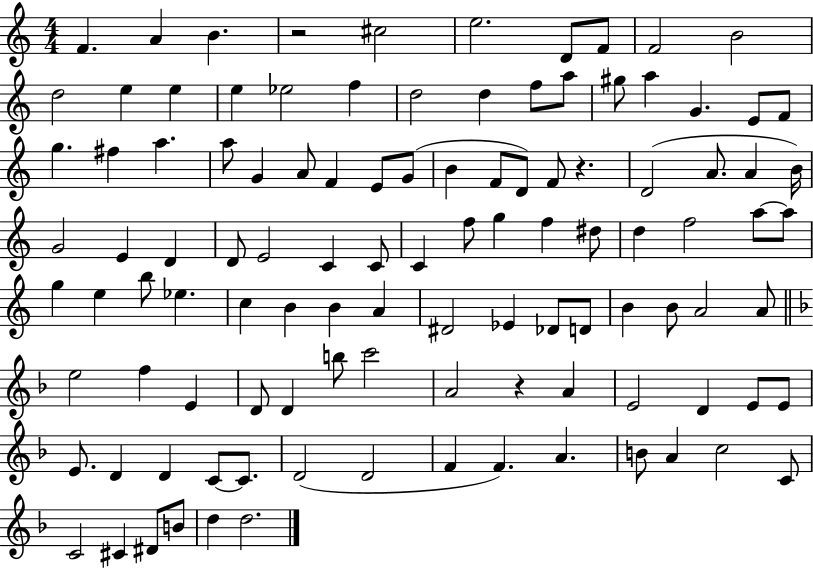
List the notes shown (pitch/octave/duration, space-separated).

F4/q. A4/q B4/q. R/h C#5/h E5/h. D4/e F4/e F4/h B4/h D5/h E5/q E5/q E5/q Eb5/h F5/q D5/h D5/q F5/e A5/e G#5/e A5/q G4/q. E4/e F4/e G5/q. F#5/q A5/q. A5/e G4/q A4/e F4/q E4/e G4/e B4/q F4/e D4/e F4/e R/q. D4/h A4/e. A4/q B4/s G4/h E4/q D4/q D4/e E4/h C4/q C4/e C4/q F5/e G5/q F5/q D#5/e D5/q F5/h A5/e A5/e G5/q E5/q B5/e Eb5/q. C5/q B4/q B4/q A4/q D#4/h Eb4/q Db4/e D4/e B4/q B4/e A4/h A4/e E5/h F5/q E4/q D4/e D4/q B5/e C6/h A4/h R/q A4/q E4/h D4/q E4/e E4/e E4/e. D4/q D4/q C4/e C4/e. D4/h D4/h F4/q F4/q. A4/q. B4/e A4/q C5/h C4/e C4/h C#4/q D#4/e B4/e D5/q D5/h.